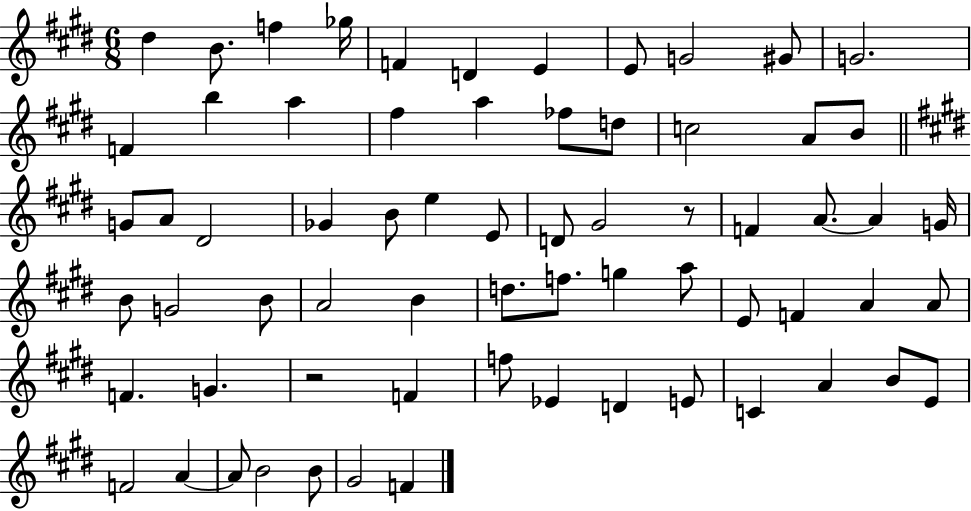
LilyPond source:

{
  \clef treble
  \numericTimeSignature
  \time 6/8
  \key e \major
  dis''4 b'8. f''4 ges''16 | f'4 d'4 e'4 | e'8 g'2 gis'8 | g'2. | \break f'4 b''4 a''4 | fis''4 a''4 fes''8 d''8 | c''2 a'8 b'8 | \bar "||" \break \key e \major g'8 a'8 dis'2 | ges'4 b'8 e''4 e'8 | d'8 gis'2 r8 | f'4 a'8.~ a'4 g'16 | \break b'8 g'2 b'8 | a'2 b'4 | d''8. f''8. g''4 a''8 | e'8 f'4 a'4 a'8 | \break f'4. g'4. | r2 f'4 | f''8 ees'4 d'4 e'8 | c'4 a'4 b'8 e'8 | \break f'2 a'4~ | a'8 b'2 b'8 | gis'2 f'4 | \bar "|."
}